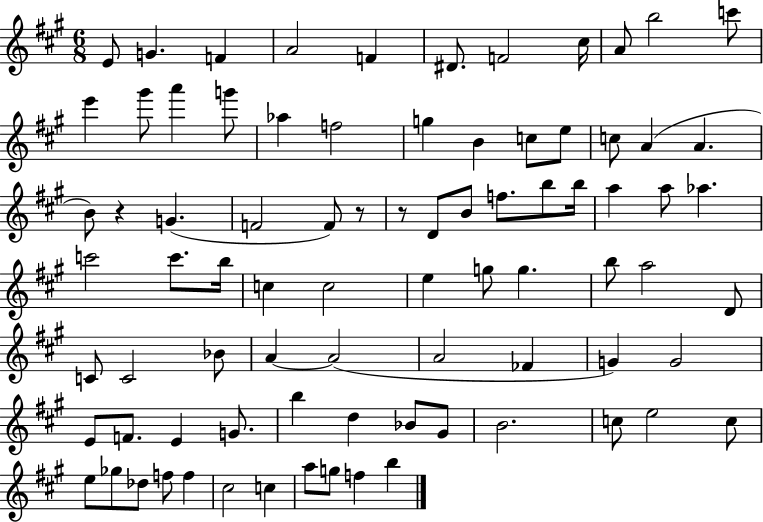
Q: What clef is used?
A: treble